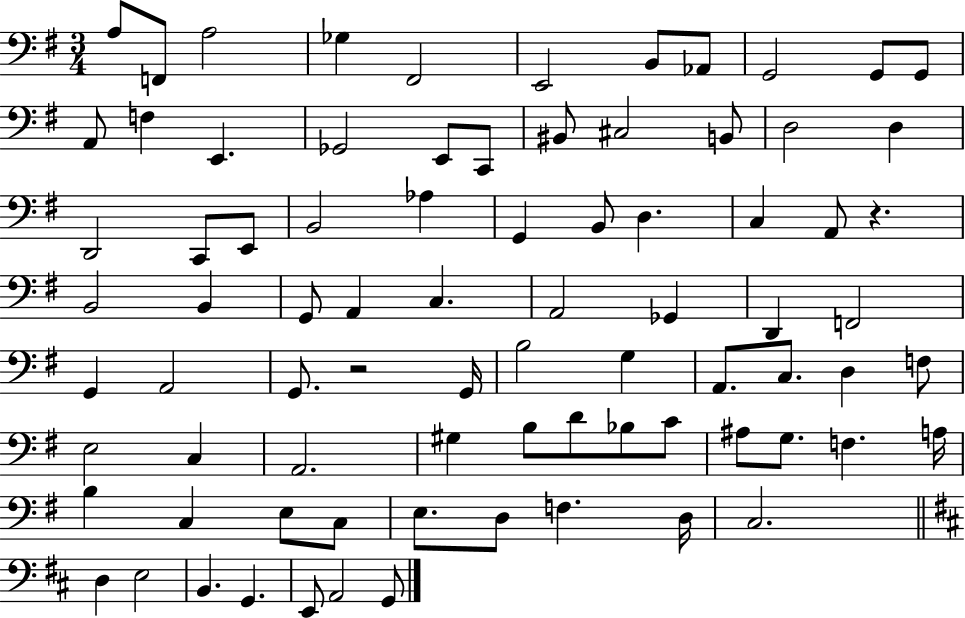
{
  \clef bass
  \numericTimeSignature
  \time 3/4
  \key g \major
  a8 f,8 a2 | ges4 fis,2 | e,2 b,8 aes,8 | g,2 g,8 g,8 | \break a,8 f4 e,4. | ges,2 e,8 c,8 | bis,8 cis2 b,8 | d2 d4 | \break d,2 c,8 e,8 | b,2 aes4 | g,4 b,8 d4. | c4 a,8 r4. | \break b,2 b,4 | g,8 a,4 c4. | a,2 ges,4 | d,4 f,2 | \break g,4 a,2 | g,8. r2 g,16 | b2 g4 | a,8. c8. d4 f8 | \break e2 c4 | a,2. | gis4 b8 d'8 bes8 c'8 | ais8 g8. f4. a16 | \break b4 c4 e8 c8 | e8. d8 f4. d16 | c2. | \bar "||" \break \key b \minor d4 e2 | b,4. g,4. | e,8 a,2 g,8 | \bar "|."
}